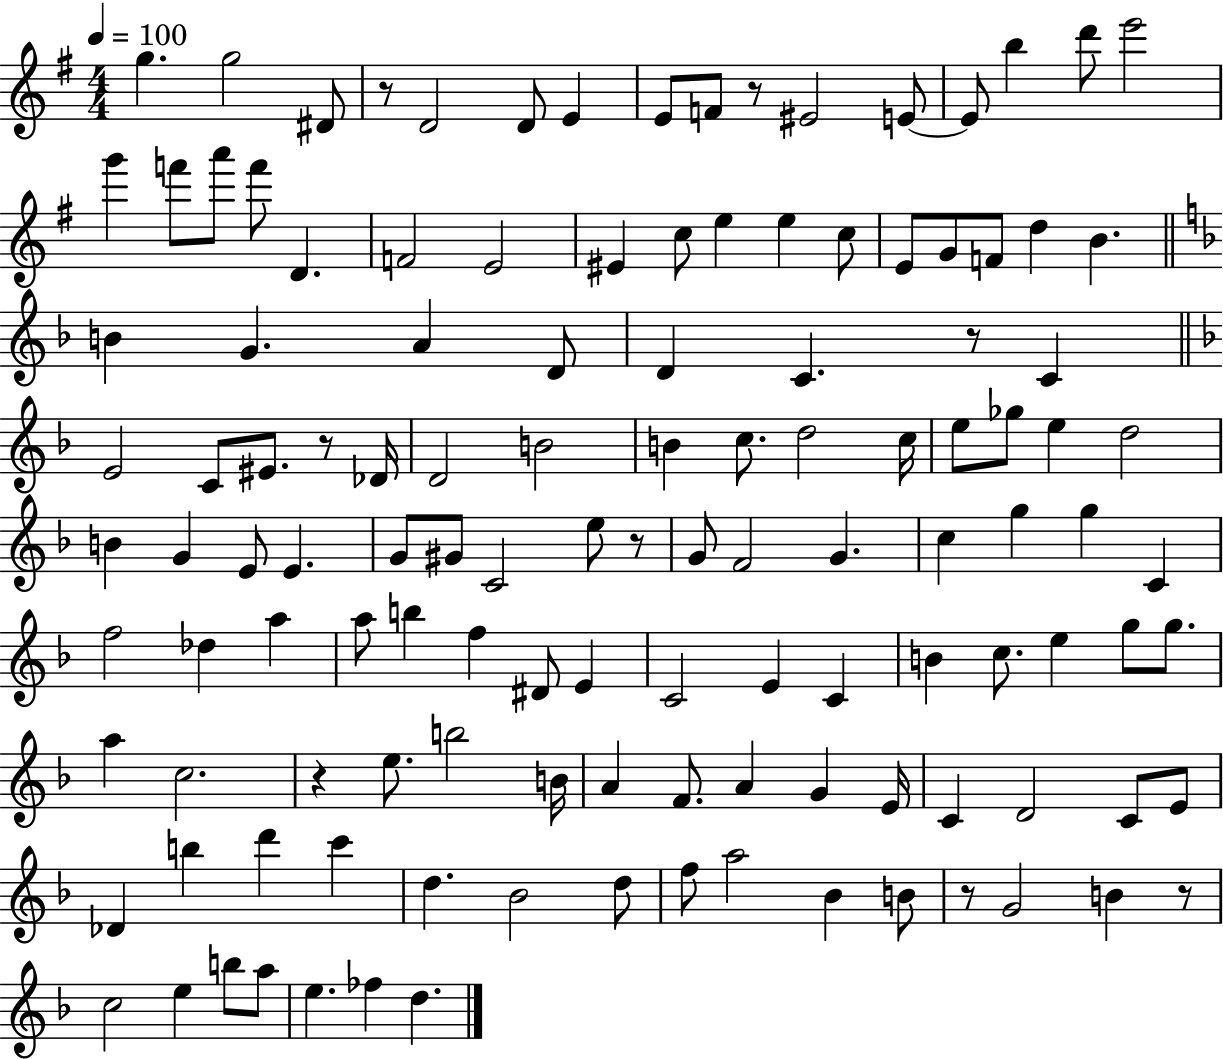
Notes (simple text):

G5/q. G5/h D#4/e R/e D4/h D4/e E4/q E4/e F4/e R/e E#4/h E4/e E4/e B5/q D6/e E6/h G6/q F6/e A6/e F6/e D4/q. F4/h E4/h E#4/q C5/e E5/q E5/q C5/e E4/e G4/e F4/e D5/q B4/q. B4/q G4/q. A4/q D4/e D4/q C4/q. R/e C4/q E4/h C4/e E#4/e. R/e Db4/s D4/h B4/h B4/q C5/e. D5/h C5/s E5/e Gb5/e E5/q D5/h B4/q G4/q E4/e E4/q. G4/e G#4/e C4/h E5/e R/e G4/e F4/h G4/q. C5/q G5/q G5/q C4/q F5/h Db5/q A5/q A5/e B5/q F5/q D#4/e E4/q C4/h E4/q C4/q B4/q C5/e. E5/q G5/e G5/e. A5/q C5/h. R/q E5/e. B5/h B4/s A4/q F4/e. A4/q G4/q E4/s C4/q D4/h C4/e E4/e Db4/q B5/q D6/q C6/q D5/q. Bb4/h D5/e F5/e A5/h Bb4/q B4/e R/e G4/h B4/q R/e C5/h E5/q B5/e A5/e E5/q. Fb5/q D5/q.